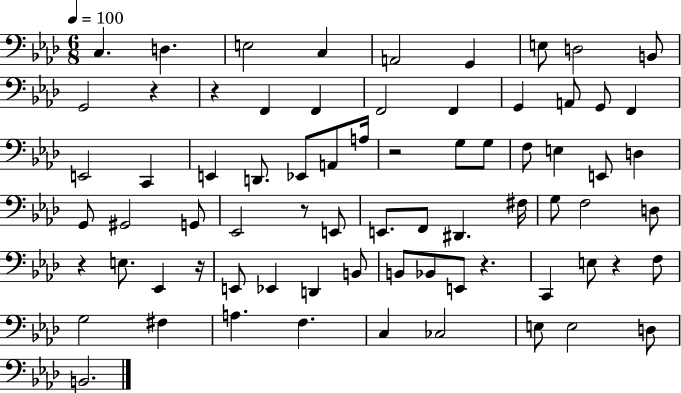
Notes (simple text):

C3/q. D3/q. E3/h C3/q A2/h G2/q E3/e D3/h B2/e G2/h R/q R/q F2/q F2/q F2/h F2/q G2/q A2/e G2/e F2/q E2/h C2/q E2/q D2/e. Eb2/e A2/e A3/s R/h G3/e G3/e F3/e E3/q E2/e D3/q G2/e G#2/h G2/e Eb2/h R/e E2/e E2/e. F2/e D#2/q. F#3/s G3/e F3/h D3/e R/q E3/e. Eb2/q R/s E2/e Eb2/q D2/q B2/e B2/e Bb2/e E2/e R/q. C2/q E3/e R/q F3/e G3/h F#3/q A3/q. F3/q. C3/q Cb3/h E3/e E3/h D3/e B2/h.